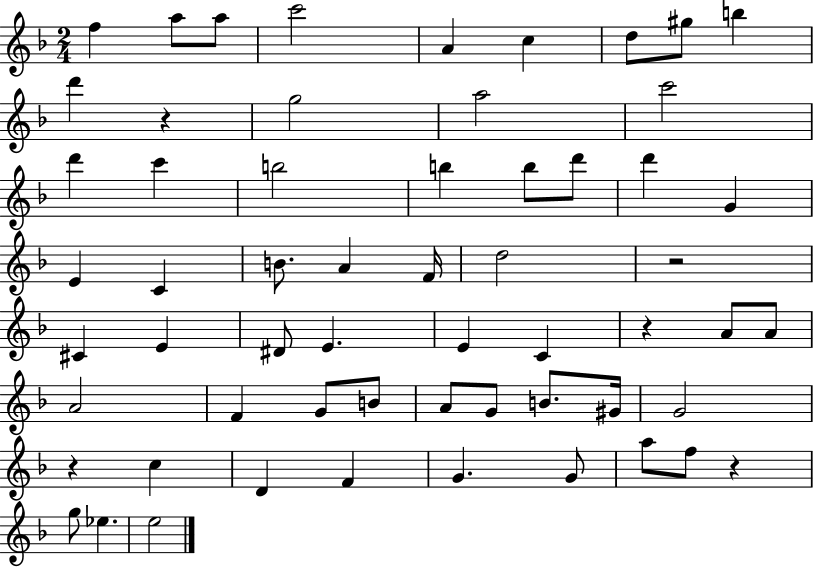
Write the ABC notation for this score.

X:1
T:
M:2/4
L:1/8
K:F
f2 a a | c'4 | A2 c2 | d ^g =b2 |
d'2 z2 | g4 | a4 | c'4 |
d'2 c'2 | =b4 | =b2 =b d' | d'2 G2 |
E2 C2 | =B3/2 A2 F/2 | d4 | z4 |
^C2 E2 | ^D E3 | E2 C2 | z2 A A |
A4 | F2 G =B | A G =B3/2 ^G/2 | G4 |
z2 c2 | D2 F2 | G3 G | a f z2 |
g _e3 | e4 |]